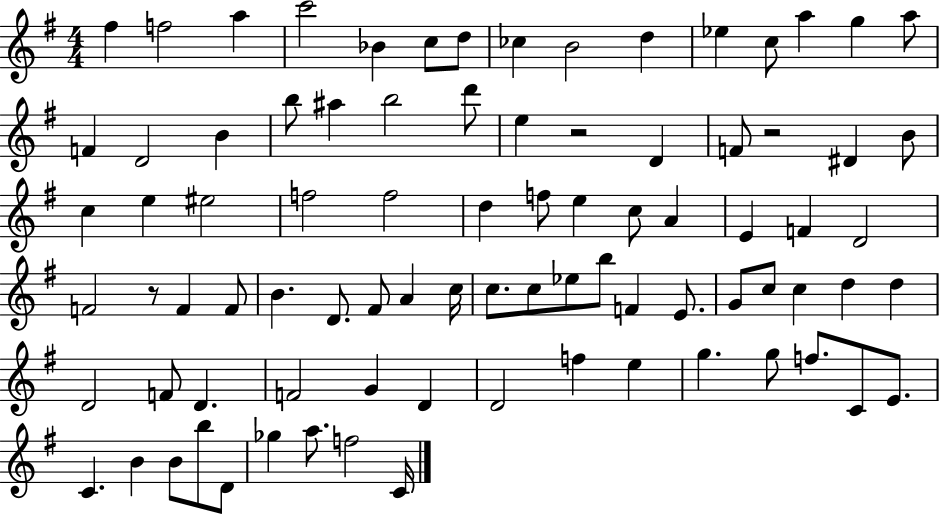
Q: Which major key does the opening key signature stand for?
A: G major